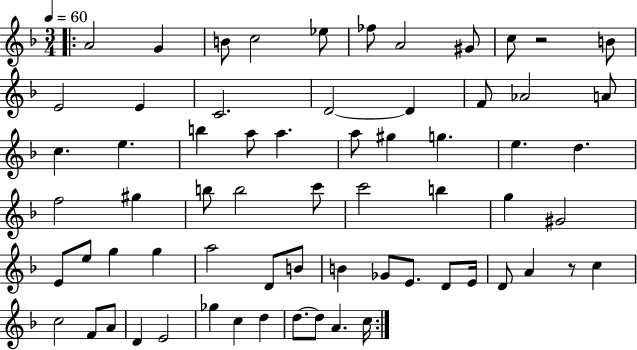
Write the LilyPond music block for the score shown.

{
  \clef treble
  \numericTimeSignature
  \time 3/4
  \key f \major
  \tempo 4 = 60
  \repeat volta 2 { \bar ".|:" a'2 g'4 | b'8 c''2 ees''8 | fes''8 a'2 gis'8 | c''8 r2 b'8 | \break e'2 e'4 | c'2. | d'2~ d'4 | f'8 aes'2 a'8 | \break c''4. e''4. | b''4 a''8 a''4. | a''8 gis''4 g''4. | e''4. d''4. | \break f''2 gis''4 | b''8 b''2 c'''8 | c'''2 b''4 | g''4 gis'2 | \break e'8 e''8 g''4 g''4 | a''2 d'8 b'8 | b'4 ges'8 e'8. d'8 e'16 | d'8 a'4 r8 c''4 | \break c''2 f'8 a'8 | d'4 e'2 | ges''4 c''4 d''4 | d''8.~ d''8 a'4. c''16 | \break }
}